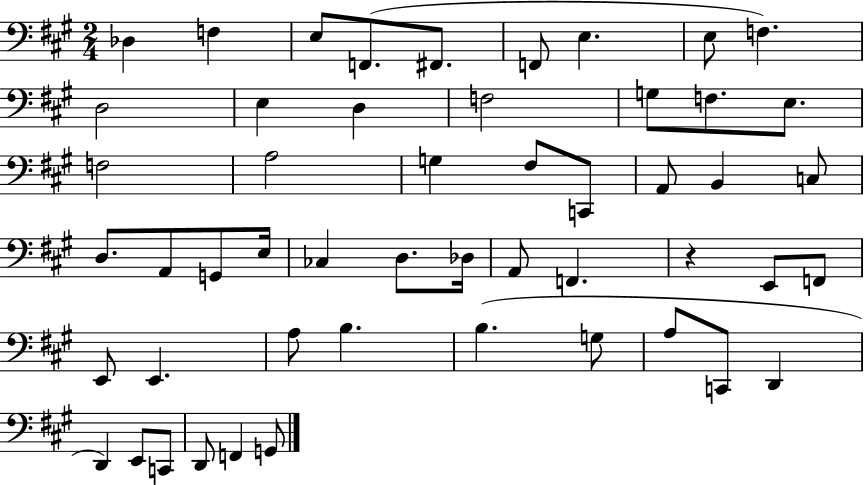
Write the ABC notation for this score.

X:1
T:
M:2/4
L:1/8
K:A clef=bass
_D,2 =F,2 | E, (=F,,3/2 ^F,,3/2 | =F,, E,3 | E, =F,3) |
D,4 | E,2 D,2 | =F,4 | =G, =F,3/2 E,3/2 |
=F,4 | A,4 | =G,2 F, =C,, | A,, B,,2 =C, |
D,3/2 A,, =G,, E,/2 | _C,2 D,3/2 _D,/2 | A,, =F,,3 | z2 E,, =F,, |
E,, E,,3 | A, B,3 | (B,3 =G, | A, =C,, D,,2 |
D,,2) E,, =C,, | D,, =F,,2 =G,, |]